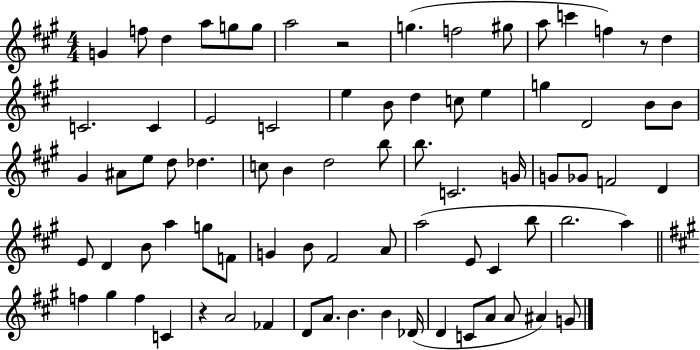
G4/q F5/e D5/q A5/e G5/e G5/e A5/h R/h G5/q. F5/h G#5/e A5/e C6/q F5/q R/e D5/q C4/h. C4/q E4/h C4/h E5/q B4/e D5/q C5/e E5/q G5/q D4/h B4/e B4/e G#4/q A#4/e E5/e D5/e Db5/q. C5/e B4/q D5/h B5/e B5/e. C4/h. G4/s G4/e Gb4/e F4/h D4/q E4/e D4/q B4/e A5/q G5/e F4/e G4/q B4/e F#4/h A4/e A5/h E4/e C#4/q B5/e B5/h. A5/q F5/q G#5/q F5/q C4/q R/q A4/h Fb4/q D4/e A4/e. B4/q. B4/q Db4/s D4/q C4/e A4/e A4/e A#4/q G4/e